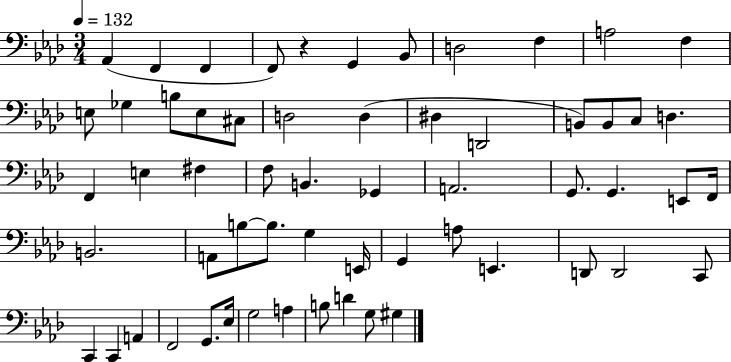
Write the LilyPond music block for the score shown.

{
  \clef bass
  \numericTimeSignature
  \time 3/4
  \key aes \major
  \tempo 4 = 132
  aes,4( f,4 f,4 | f,8) r4 g,4 bes,8 | d2 f4 | a2 f4 | \break e8 ges4 b8 e8 cis8 | d2 d4( | dis4 d,2 | b,8) b,8 c8 d4. | \break f,4 e4 fis4 | f8 b,4. ges,4 | a,2. | g,8. g,4. e,8 f,16 | \break b,2. | a,8 b8~ b8. g4 e,16 | g,4 a8 e,4. | d,8 d,2 c,8 | \break c,4 c,4 a,4 | f,2 g,8. ees16 | g2 a4 | b8 d'4 g8 gis4 | \break \bar "|."
}